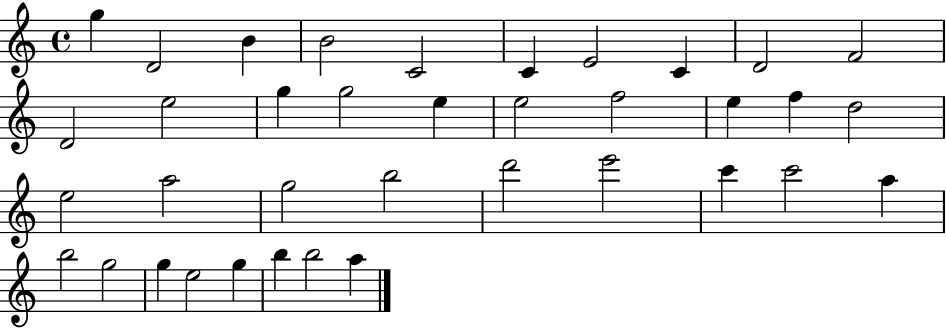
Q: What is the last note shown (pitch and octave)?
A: A5